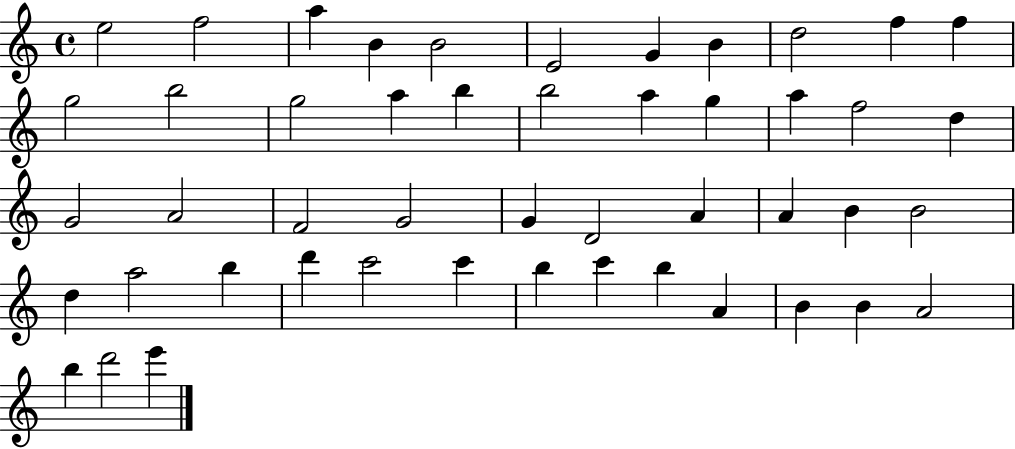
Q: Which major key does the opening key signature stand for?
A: C major